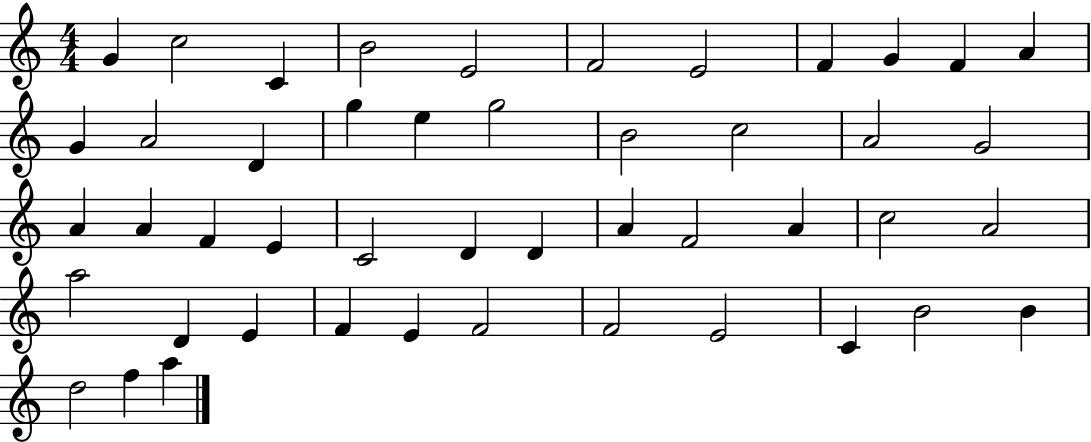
G4/q C5/h C4/q B4/h E4/h F4/h E4/h F4/q G4/q F4/q A4/q G4/q A4/h D4/q G5/q E5/q G5/h B4/h C5/h A4/h G4/h A4/q A4/q F4/q E4/q C4/h D4/q D4/q A4/q F4/h A4/q C5/h A4/h A5/h D4/q E4/q F4/q E4/q F4/h F4/h E4/h C4/q B4/h B4/q D5/h F5/q A5/q